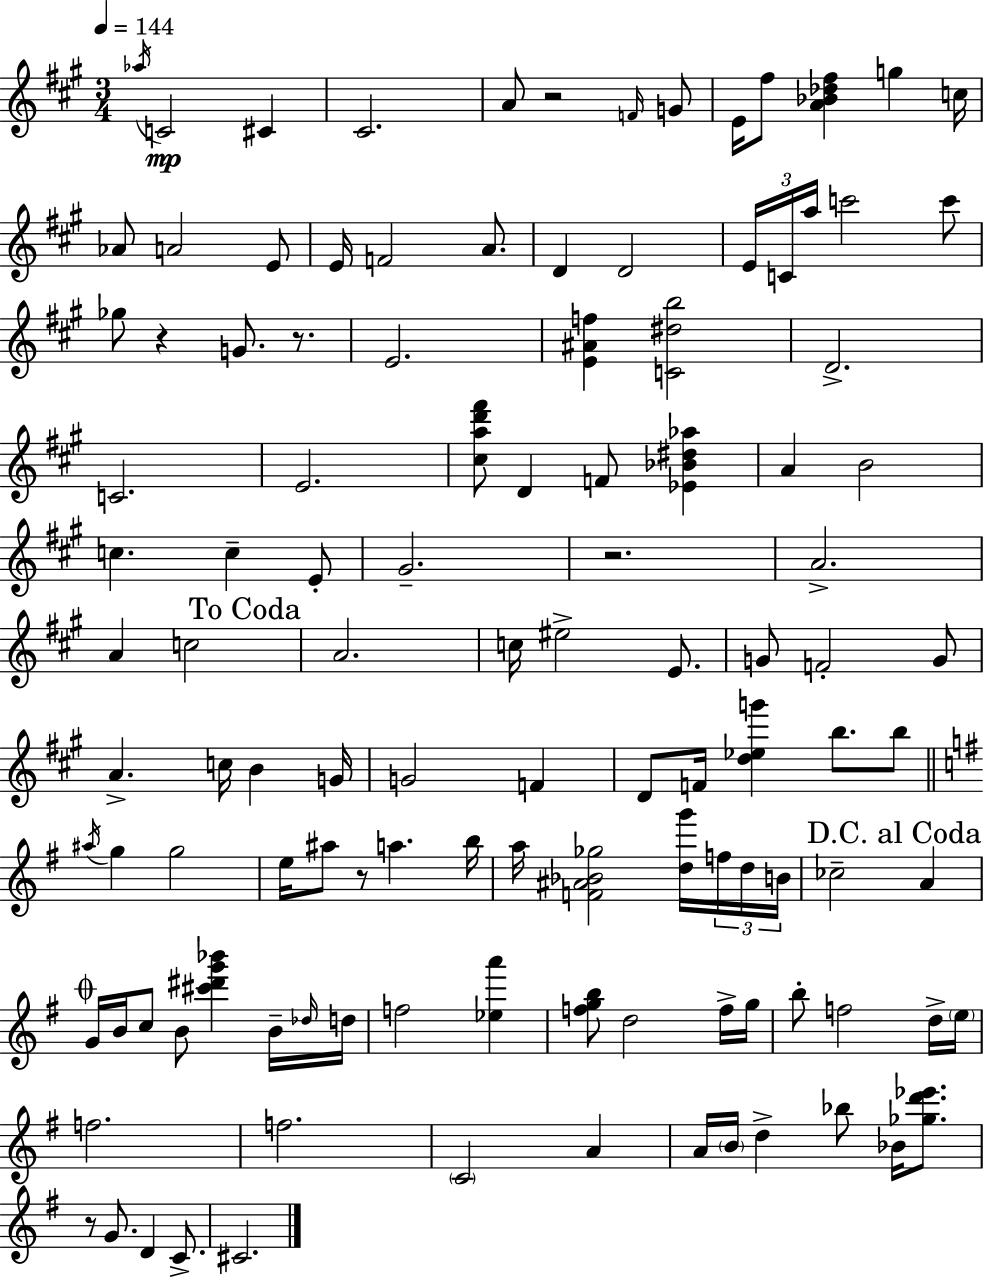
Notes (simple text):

{Ab5/s} C4/h C#4/q C#4/h. A4/e R/h {F4/s} G4/e E4/s F#5/e [A4,Bb4,Db5,F#5]/q G5/q C5/s Ab4/e A4/h E4/e E4/s F4/h A4/e. D4/q D4/h 3(E4/s C4/s A5/s) C6/h C6/e Gb5/e R/q G4/e. R/e. E4/h. [E4,A#4,F5]/q [C4,D#5,B5]/h D4/h. C4/h. E4/h. [C#5,A5,D6,F#6]/e D4/q F4/e [Eb4,Bb4,D#5,Ab5]/q A4/q B4/h C5/q. C5/q E4/e G#4/h. R/h. A4/h. A4/q C5/h A4/h. C5/s E#5/h E4/e. G4/e F4/h G4/e A4/q. C5/s B4/q G4/s G4/h F4/q D4/e F4/s [D5,Eb5,G6]/q B5/e. B5/e {A#5/s} G5/q G5/h E5/s A#5/e R/e A5/q. B5/s A5/s [F4,A#4,Bb4,Gb5]/h [D5,G6]/s 3(F5/s D5/s B4/s) Cb5/h A4/q G4/s B4/s C5/e B4/e [C#6,D#6,G6,Bb6]/q B4/s {Db5/s} D5/s F5/h [Eb5,A6]/q [F5,G5,B5]/e D5/h F5/s G5/s B5/e F5/h D5/s E5/s F5/h. F5/h. C4/h A4/q A4/s B4/s D5/q Bb5/e Bb4/s [Gb5,D6,Eb6]/e. R/e G4/e. D4/q C4/e. C#4/h.